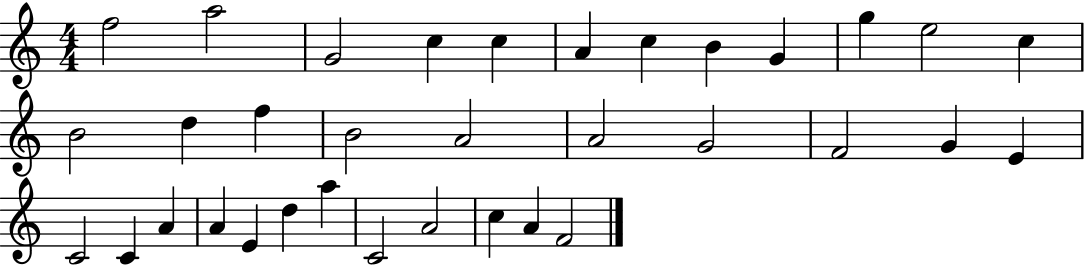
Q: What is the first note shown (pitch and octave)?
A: F5